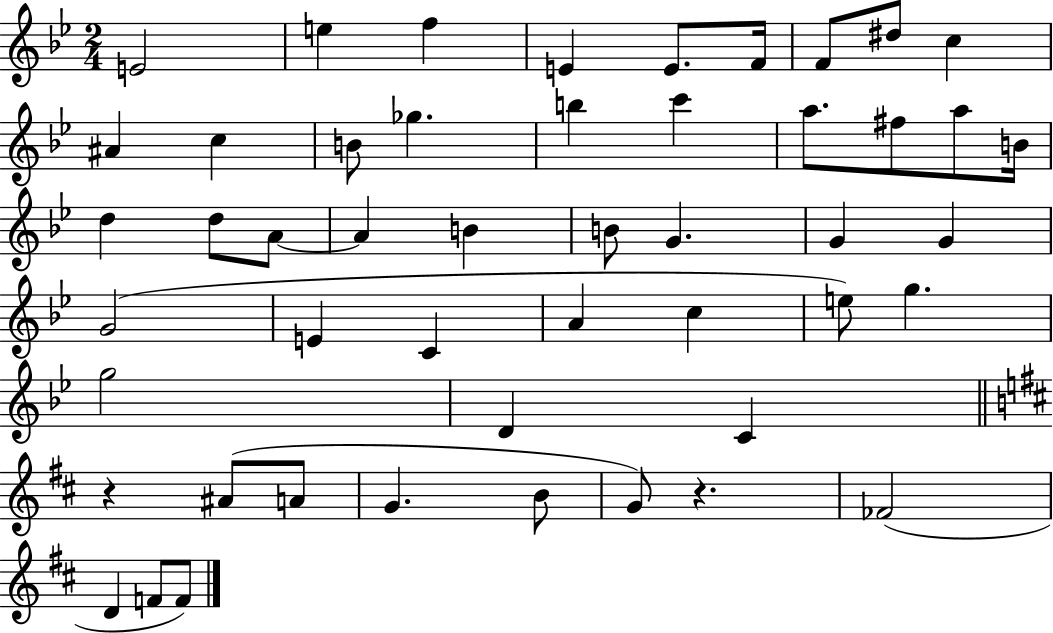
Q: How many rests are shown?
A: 2